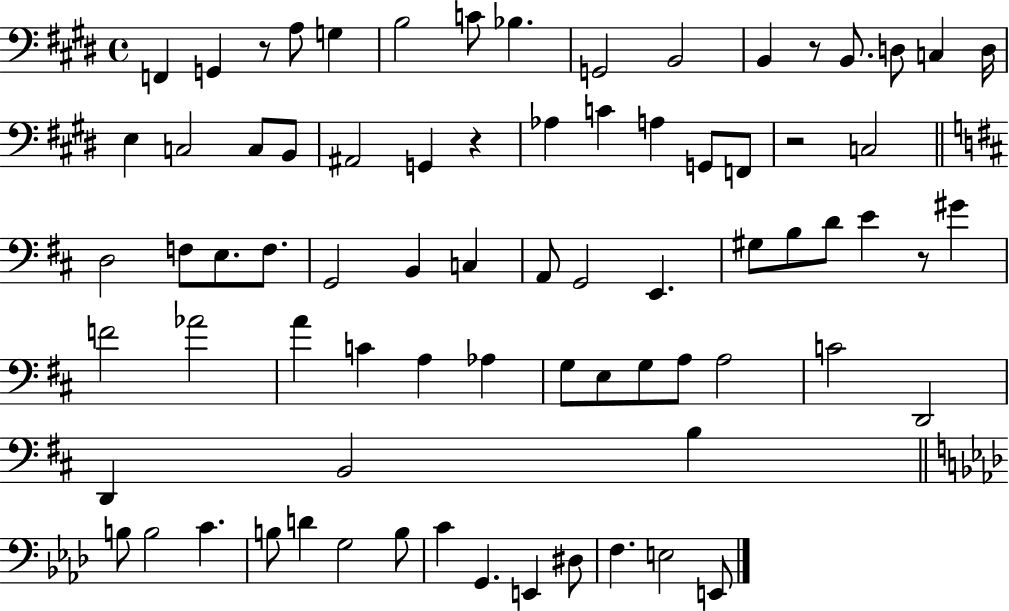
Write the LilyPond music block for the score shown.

{
  \clef bass
  \time 4/4
  \defaultTimeSignature
  \key e \major
  f,4 g,4 r8 a8 g4 | b2 c'8 bes4. | g,2 b,2 | b,4 r8 b,8. d8 c4 d16 | \break e4 c2 c8 b,8 | ais,2 g,4 r4 | aes4 c'4 a4 g,8 f,8 | r2 c2 | \break \bar "||" \break \key d \major d2 f8 e8. f8. | g,2 b,4 c4 | a,8 g,2 e,4. | gis8 b8 d'8 e'4 r8 gis'4 | \break f'2 aes'2 | a'4 c'4 a4 aes4 | g8 e8 g8 a8 a2 | c'2 d,2 | \break d,4 b,2 b4 | \bar "||" \break \key aes \major b8 b2 c'4. | b8 d'4 g2 b8 | c'4 g,4. e,4 dis8 | f4. e2 e,8 | \break \bar "|."
}